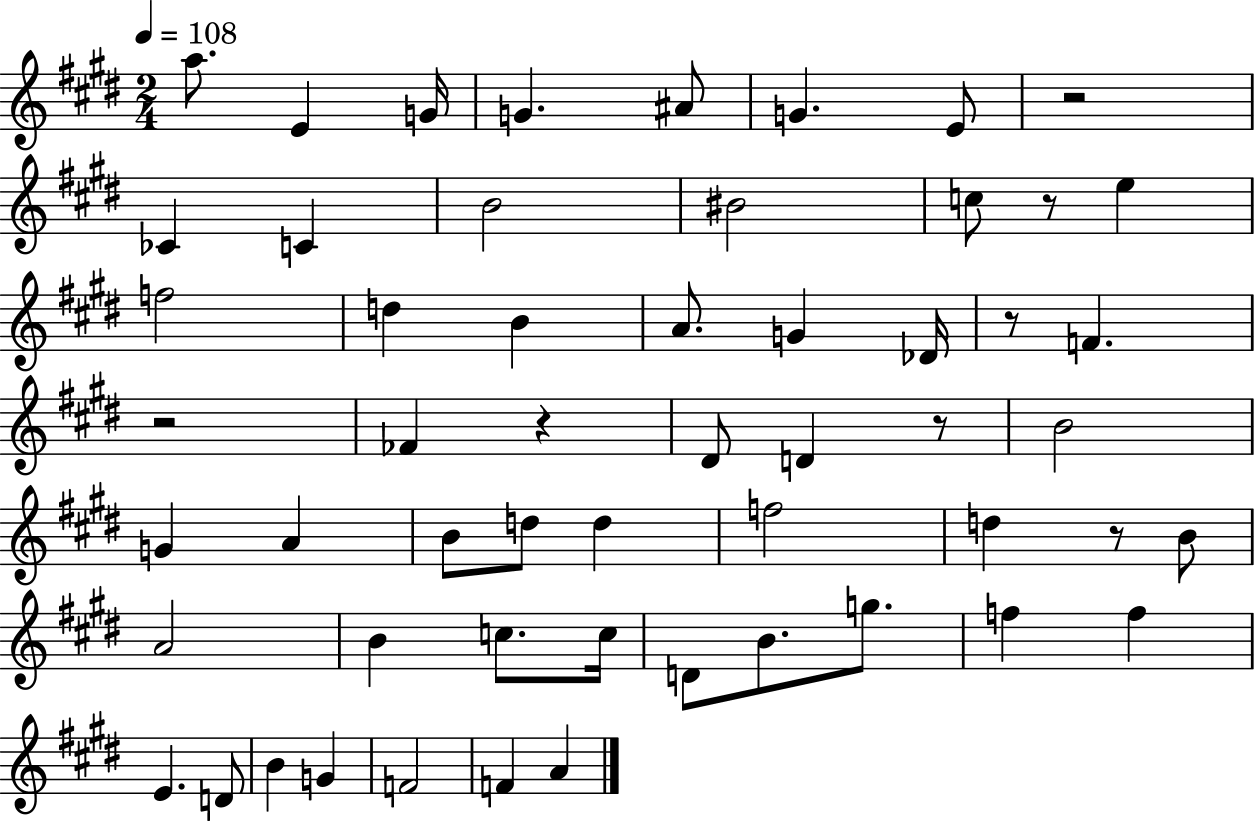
A5/e. E4/q G4/s G4/q. A#4/e G4/q. E4/e R/h Cb4/q C4/q B4/h B#4/h C5/e R/e E5/q F5/h D5/q B4/q A4/e. G4/q Db4/s R/e F4/q. R/h Fb4/q R/q D#4/e D4/q R/e B4/h G4/q A4/q B4/e D5/e D5/q F5/h D5/q R/e B4/e A4/h B4/q C5/e. C5/s D4/e B4/e. G5/e. F5/q F5/q E4/q. D4/e B4/q G4/q F4/h F4/q A4/q